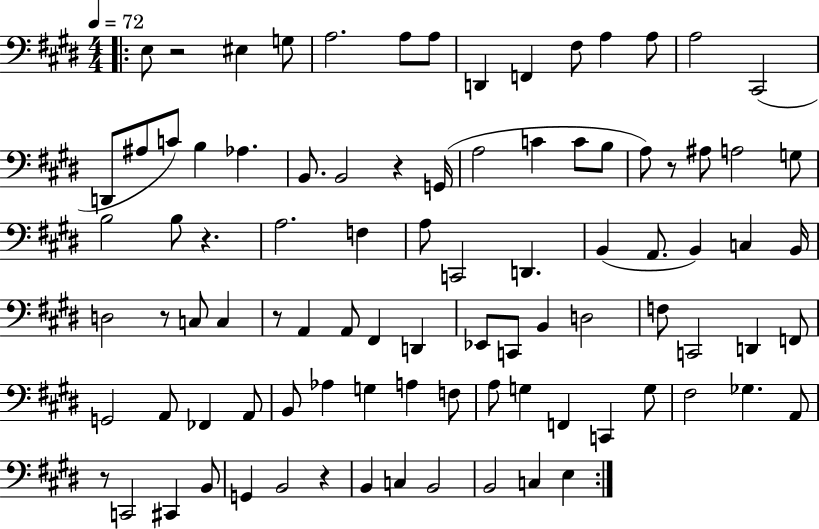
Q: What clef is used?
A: bass